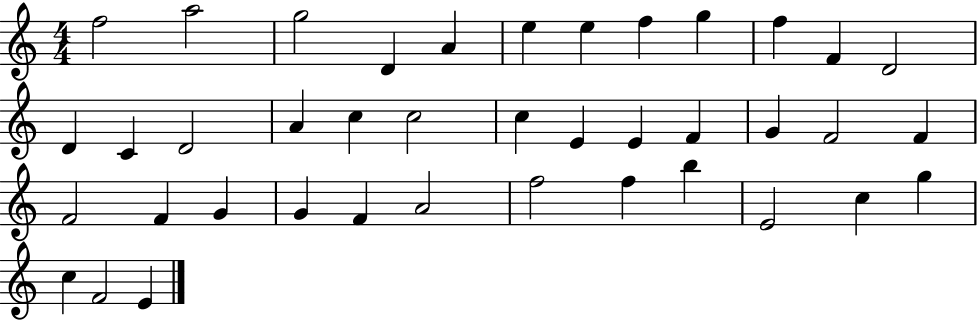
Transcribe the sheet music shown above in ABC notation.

X:1
T:
M:4/4
L:1/8
K:C
f4 a4 | g4 D2 A2 | e2 e2 f2 g2 | f2 F2 D4 |
D2 C2 D4 | A2 c2 c4 | c2 E2 E2 F2 | G2 F4 F2 |
F4 F2 G2 | G2 F2 A4 | f4 f2 b2 | E4 c2 g2 |
c2 F4 E2 |]